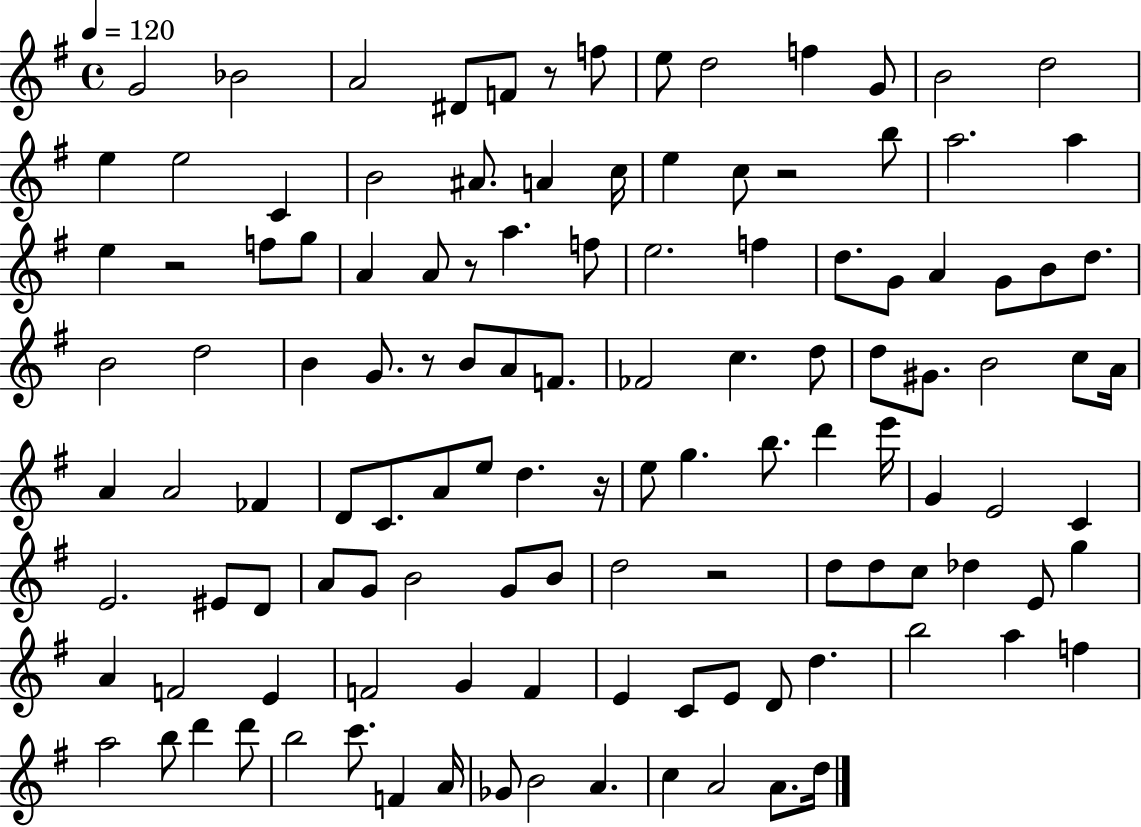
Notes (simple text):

G4/h Bb4/h A4/h D#4/e F4/e R/e F5/e E5/e D5/h F5/q G4/e B4/h D5/h E5/q E5/h C4/q B4/h A#4/e. A4/q C5/s E5/q C5/e R/h B5/e A5/h. A5/q E5/q R/h F5/e G5/e A4/q A4/e R/e A5/q. F5/e E5/h. F5/q D5/e. G4/e A4/q G4/e B4/e D5/e. B4/h D5/h B4/q G4/e. R/e B4/e A4/e F4/e. Fb4/h C5/q. D5/e D5/e G#4/e. B4/h C5/e A4/s A4/q A4/h Fb4/q D4/e C4/e. A4/e E5/e D5/q. R/s E5/e G5/q. B5/e. D6/q E6/s G4/q E4/h C4/q E4/h. E#4/e D4/e A4/e G4/e B4/h G4/e B4/e D5/h R/h D5/e D5/e C5/e Db5/q E4/e G5/q A4/q F4/h E4/q F4/h G4/q F4/q E4/q C4/e E4/e D4/e D5/q. B5/h A5/q F5/q A5/h B5/e D6/q D6/e B5/h C6/e. F4/q A4/s Gb4/e B4/h A4/q. C5/q A4/h A4/e. D5/s